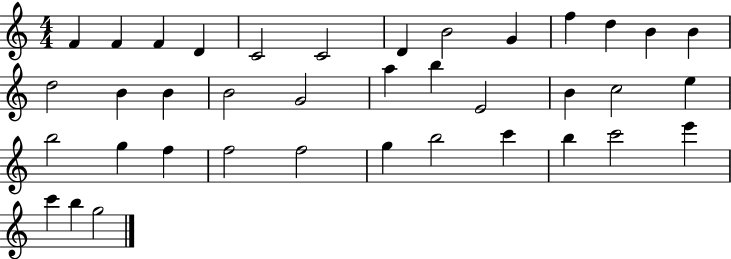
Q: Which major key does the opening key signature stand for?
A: C major